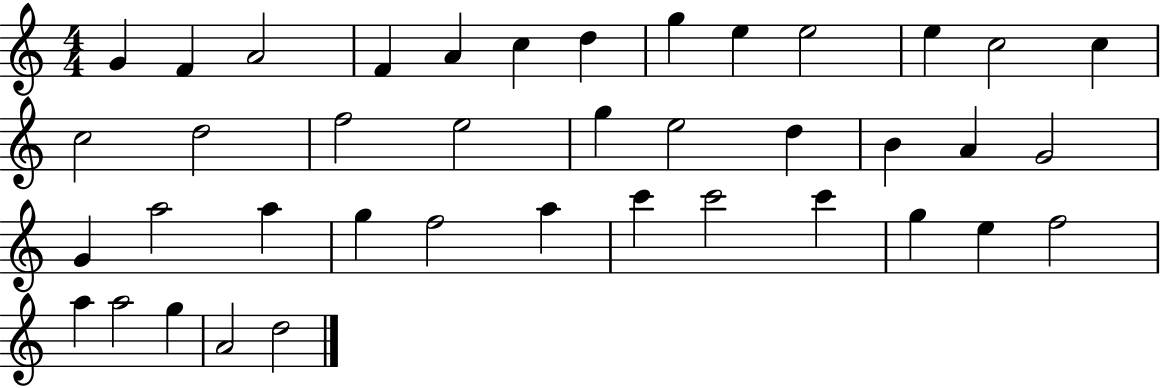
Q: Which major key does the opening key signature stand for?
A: C major